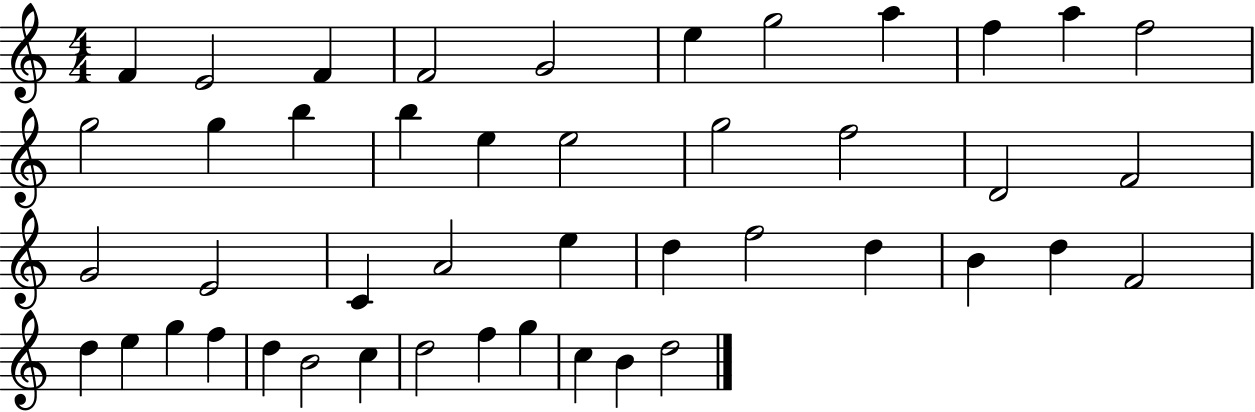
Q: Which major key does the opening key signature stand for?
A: C major